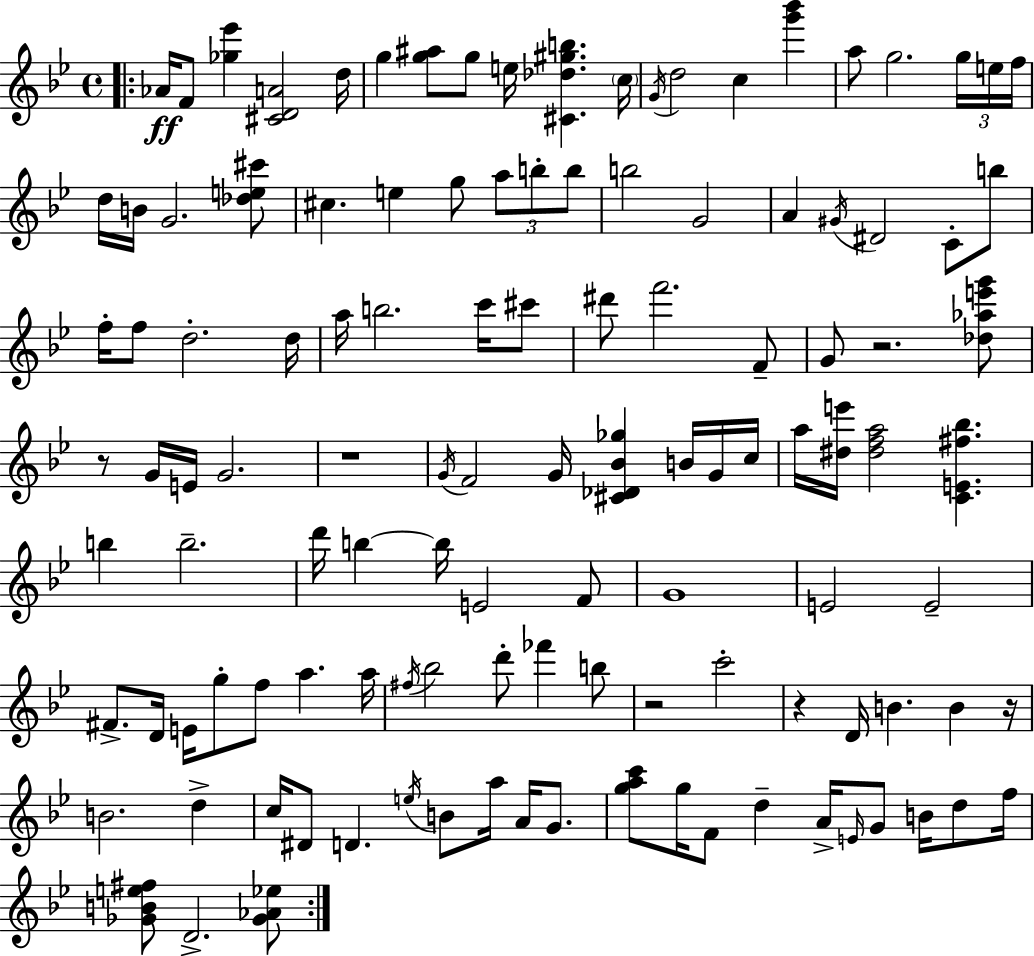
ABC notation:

X:1
T:
M:C
L:1/8
K:Gm
|: !ff!_A/2 F [_ge']2 [^CD=A]4 d/2 | g2 [g^a] g =e/2 [^C_d^g=b]3 =c/2 | {/G/2} d4 c2 [g'b']2 | a g6 (3g/2 =e/2 f/2 |
d/2 =B/2 G6 [_d=e^c'] | ^c3 =e2 g (3a .=b =b | =b4 G4 | A2 {/^G/2} ^D4 .C =b |
.f/2 f .d6 d/2 | a/2 =b6 c'/2 ^c' | ^d' f'6 !tenuto!F | G z6 [_d_a=e'g'] |
z G/2 =E/2 G6 | z8 | {/G/2} F4 G/2 [^C_DB_g]2 =B/2 =G/2 =c/2 | a/2 [^d=e']/2 [^dfa]4 [C=E^fb]3 |
=b2 !tenuto!=b6 | d'/2 =b2- =b/2 =E4 F | G8 | =E4 !tenuto!=E4 |
!accent!^F3/2 D/2 =E/2 .g =f a3 a/2 | {/^f/2} b4 .d' _f'2 =b | z4 .c'4 | z2 D/2 =B3 =B2 z/2 |
=B6 !accent!d2 | c/2 ^D =D3 {/=e/2} =B a/2 A/2 G3/2 | [gac'] g/2 F !tenuto!d2 !accent!A/2 {=E/2} G =B/2 d f/2 | [_G=B=e^f] !accent!D6 [_G_A_e] :|